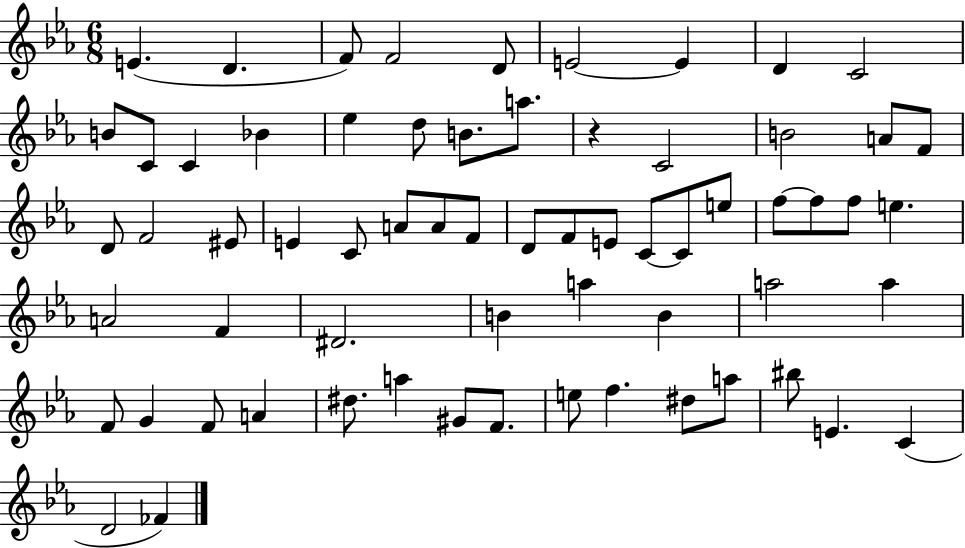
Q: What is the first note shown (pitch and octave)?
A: E4